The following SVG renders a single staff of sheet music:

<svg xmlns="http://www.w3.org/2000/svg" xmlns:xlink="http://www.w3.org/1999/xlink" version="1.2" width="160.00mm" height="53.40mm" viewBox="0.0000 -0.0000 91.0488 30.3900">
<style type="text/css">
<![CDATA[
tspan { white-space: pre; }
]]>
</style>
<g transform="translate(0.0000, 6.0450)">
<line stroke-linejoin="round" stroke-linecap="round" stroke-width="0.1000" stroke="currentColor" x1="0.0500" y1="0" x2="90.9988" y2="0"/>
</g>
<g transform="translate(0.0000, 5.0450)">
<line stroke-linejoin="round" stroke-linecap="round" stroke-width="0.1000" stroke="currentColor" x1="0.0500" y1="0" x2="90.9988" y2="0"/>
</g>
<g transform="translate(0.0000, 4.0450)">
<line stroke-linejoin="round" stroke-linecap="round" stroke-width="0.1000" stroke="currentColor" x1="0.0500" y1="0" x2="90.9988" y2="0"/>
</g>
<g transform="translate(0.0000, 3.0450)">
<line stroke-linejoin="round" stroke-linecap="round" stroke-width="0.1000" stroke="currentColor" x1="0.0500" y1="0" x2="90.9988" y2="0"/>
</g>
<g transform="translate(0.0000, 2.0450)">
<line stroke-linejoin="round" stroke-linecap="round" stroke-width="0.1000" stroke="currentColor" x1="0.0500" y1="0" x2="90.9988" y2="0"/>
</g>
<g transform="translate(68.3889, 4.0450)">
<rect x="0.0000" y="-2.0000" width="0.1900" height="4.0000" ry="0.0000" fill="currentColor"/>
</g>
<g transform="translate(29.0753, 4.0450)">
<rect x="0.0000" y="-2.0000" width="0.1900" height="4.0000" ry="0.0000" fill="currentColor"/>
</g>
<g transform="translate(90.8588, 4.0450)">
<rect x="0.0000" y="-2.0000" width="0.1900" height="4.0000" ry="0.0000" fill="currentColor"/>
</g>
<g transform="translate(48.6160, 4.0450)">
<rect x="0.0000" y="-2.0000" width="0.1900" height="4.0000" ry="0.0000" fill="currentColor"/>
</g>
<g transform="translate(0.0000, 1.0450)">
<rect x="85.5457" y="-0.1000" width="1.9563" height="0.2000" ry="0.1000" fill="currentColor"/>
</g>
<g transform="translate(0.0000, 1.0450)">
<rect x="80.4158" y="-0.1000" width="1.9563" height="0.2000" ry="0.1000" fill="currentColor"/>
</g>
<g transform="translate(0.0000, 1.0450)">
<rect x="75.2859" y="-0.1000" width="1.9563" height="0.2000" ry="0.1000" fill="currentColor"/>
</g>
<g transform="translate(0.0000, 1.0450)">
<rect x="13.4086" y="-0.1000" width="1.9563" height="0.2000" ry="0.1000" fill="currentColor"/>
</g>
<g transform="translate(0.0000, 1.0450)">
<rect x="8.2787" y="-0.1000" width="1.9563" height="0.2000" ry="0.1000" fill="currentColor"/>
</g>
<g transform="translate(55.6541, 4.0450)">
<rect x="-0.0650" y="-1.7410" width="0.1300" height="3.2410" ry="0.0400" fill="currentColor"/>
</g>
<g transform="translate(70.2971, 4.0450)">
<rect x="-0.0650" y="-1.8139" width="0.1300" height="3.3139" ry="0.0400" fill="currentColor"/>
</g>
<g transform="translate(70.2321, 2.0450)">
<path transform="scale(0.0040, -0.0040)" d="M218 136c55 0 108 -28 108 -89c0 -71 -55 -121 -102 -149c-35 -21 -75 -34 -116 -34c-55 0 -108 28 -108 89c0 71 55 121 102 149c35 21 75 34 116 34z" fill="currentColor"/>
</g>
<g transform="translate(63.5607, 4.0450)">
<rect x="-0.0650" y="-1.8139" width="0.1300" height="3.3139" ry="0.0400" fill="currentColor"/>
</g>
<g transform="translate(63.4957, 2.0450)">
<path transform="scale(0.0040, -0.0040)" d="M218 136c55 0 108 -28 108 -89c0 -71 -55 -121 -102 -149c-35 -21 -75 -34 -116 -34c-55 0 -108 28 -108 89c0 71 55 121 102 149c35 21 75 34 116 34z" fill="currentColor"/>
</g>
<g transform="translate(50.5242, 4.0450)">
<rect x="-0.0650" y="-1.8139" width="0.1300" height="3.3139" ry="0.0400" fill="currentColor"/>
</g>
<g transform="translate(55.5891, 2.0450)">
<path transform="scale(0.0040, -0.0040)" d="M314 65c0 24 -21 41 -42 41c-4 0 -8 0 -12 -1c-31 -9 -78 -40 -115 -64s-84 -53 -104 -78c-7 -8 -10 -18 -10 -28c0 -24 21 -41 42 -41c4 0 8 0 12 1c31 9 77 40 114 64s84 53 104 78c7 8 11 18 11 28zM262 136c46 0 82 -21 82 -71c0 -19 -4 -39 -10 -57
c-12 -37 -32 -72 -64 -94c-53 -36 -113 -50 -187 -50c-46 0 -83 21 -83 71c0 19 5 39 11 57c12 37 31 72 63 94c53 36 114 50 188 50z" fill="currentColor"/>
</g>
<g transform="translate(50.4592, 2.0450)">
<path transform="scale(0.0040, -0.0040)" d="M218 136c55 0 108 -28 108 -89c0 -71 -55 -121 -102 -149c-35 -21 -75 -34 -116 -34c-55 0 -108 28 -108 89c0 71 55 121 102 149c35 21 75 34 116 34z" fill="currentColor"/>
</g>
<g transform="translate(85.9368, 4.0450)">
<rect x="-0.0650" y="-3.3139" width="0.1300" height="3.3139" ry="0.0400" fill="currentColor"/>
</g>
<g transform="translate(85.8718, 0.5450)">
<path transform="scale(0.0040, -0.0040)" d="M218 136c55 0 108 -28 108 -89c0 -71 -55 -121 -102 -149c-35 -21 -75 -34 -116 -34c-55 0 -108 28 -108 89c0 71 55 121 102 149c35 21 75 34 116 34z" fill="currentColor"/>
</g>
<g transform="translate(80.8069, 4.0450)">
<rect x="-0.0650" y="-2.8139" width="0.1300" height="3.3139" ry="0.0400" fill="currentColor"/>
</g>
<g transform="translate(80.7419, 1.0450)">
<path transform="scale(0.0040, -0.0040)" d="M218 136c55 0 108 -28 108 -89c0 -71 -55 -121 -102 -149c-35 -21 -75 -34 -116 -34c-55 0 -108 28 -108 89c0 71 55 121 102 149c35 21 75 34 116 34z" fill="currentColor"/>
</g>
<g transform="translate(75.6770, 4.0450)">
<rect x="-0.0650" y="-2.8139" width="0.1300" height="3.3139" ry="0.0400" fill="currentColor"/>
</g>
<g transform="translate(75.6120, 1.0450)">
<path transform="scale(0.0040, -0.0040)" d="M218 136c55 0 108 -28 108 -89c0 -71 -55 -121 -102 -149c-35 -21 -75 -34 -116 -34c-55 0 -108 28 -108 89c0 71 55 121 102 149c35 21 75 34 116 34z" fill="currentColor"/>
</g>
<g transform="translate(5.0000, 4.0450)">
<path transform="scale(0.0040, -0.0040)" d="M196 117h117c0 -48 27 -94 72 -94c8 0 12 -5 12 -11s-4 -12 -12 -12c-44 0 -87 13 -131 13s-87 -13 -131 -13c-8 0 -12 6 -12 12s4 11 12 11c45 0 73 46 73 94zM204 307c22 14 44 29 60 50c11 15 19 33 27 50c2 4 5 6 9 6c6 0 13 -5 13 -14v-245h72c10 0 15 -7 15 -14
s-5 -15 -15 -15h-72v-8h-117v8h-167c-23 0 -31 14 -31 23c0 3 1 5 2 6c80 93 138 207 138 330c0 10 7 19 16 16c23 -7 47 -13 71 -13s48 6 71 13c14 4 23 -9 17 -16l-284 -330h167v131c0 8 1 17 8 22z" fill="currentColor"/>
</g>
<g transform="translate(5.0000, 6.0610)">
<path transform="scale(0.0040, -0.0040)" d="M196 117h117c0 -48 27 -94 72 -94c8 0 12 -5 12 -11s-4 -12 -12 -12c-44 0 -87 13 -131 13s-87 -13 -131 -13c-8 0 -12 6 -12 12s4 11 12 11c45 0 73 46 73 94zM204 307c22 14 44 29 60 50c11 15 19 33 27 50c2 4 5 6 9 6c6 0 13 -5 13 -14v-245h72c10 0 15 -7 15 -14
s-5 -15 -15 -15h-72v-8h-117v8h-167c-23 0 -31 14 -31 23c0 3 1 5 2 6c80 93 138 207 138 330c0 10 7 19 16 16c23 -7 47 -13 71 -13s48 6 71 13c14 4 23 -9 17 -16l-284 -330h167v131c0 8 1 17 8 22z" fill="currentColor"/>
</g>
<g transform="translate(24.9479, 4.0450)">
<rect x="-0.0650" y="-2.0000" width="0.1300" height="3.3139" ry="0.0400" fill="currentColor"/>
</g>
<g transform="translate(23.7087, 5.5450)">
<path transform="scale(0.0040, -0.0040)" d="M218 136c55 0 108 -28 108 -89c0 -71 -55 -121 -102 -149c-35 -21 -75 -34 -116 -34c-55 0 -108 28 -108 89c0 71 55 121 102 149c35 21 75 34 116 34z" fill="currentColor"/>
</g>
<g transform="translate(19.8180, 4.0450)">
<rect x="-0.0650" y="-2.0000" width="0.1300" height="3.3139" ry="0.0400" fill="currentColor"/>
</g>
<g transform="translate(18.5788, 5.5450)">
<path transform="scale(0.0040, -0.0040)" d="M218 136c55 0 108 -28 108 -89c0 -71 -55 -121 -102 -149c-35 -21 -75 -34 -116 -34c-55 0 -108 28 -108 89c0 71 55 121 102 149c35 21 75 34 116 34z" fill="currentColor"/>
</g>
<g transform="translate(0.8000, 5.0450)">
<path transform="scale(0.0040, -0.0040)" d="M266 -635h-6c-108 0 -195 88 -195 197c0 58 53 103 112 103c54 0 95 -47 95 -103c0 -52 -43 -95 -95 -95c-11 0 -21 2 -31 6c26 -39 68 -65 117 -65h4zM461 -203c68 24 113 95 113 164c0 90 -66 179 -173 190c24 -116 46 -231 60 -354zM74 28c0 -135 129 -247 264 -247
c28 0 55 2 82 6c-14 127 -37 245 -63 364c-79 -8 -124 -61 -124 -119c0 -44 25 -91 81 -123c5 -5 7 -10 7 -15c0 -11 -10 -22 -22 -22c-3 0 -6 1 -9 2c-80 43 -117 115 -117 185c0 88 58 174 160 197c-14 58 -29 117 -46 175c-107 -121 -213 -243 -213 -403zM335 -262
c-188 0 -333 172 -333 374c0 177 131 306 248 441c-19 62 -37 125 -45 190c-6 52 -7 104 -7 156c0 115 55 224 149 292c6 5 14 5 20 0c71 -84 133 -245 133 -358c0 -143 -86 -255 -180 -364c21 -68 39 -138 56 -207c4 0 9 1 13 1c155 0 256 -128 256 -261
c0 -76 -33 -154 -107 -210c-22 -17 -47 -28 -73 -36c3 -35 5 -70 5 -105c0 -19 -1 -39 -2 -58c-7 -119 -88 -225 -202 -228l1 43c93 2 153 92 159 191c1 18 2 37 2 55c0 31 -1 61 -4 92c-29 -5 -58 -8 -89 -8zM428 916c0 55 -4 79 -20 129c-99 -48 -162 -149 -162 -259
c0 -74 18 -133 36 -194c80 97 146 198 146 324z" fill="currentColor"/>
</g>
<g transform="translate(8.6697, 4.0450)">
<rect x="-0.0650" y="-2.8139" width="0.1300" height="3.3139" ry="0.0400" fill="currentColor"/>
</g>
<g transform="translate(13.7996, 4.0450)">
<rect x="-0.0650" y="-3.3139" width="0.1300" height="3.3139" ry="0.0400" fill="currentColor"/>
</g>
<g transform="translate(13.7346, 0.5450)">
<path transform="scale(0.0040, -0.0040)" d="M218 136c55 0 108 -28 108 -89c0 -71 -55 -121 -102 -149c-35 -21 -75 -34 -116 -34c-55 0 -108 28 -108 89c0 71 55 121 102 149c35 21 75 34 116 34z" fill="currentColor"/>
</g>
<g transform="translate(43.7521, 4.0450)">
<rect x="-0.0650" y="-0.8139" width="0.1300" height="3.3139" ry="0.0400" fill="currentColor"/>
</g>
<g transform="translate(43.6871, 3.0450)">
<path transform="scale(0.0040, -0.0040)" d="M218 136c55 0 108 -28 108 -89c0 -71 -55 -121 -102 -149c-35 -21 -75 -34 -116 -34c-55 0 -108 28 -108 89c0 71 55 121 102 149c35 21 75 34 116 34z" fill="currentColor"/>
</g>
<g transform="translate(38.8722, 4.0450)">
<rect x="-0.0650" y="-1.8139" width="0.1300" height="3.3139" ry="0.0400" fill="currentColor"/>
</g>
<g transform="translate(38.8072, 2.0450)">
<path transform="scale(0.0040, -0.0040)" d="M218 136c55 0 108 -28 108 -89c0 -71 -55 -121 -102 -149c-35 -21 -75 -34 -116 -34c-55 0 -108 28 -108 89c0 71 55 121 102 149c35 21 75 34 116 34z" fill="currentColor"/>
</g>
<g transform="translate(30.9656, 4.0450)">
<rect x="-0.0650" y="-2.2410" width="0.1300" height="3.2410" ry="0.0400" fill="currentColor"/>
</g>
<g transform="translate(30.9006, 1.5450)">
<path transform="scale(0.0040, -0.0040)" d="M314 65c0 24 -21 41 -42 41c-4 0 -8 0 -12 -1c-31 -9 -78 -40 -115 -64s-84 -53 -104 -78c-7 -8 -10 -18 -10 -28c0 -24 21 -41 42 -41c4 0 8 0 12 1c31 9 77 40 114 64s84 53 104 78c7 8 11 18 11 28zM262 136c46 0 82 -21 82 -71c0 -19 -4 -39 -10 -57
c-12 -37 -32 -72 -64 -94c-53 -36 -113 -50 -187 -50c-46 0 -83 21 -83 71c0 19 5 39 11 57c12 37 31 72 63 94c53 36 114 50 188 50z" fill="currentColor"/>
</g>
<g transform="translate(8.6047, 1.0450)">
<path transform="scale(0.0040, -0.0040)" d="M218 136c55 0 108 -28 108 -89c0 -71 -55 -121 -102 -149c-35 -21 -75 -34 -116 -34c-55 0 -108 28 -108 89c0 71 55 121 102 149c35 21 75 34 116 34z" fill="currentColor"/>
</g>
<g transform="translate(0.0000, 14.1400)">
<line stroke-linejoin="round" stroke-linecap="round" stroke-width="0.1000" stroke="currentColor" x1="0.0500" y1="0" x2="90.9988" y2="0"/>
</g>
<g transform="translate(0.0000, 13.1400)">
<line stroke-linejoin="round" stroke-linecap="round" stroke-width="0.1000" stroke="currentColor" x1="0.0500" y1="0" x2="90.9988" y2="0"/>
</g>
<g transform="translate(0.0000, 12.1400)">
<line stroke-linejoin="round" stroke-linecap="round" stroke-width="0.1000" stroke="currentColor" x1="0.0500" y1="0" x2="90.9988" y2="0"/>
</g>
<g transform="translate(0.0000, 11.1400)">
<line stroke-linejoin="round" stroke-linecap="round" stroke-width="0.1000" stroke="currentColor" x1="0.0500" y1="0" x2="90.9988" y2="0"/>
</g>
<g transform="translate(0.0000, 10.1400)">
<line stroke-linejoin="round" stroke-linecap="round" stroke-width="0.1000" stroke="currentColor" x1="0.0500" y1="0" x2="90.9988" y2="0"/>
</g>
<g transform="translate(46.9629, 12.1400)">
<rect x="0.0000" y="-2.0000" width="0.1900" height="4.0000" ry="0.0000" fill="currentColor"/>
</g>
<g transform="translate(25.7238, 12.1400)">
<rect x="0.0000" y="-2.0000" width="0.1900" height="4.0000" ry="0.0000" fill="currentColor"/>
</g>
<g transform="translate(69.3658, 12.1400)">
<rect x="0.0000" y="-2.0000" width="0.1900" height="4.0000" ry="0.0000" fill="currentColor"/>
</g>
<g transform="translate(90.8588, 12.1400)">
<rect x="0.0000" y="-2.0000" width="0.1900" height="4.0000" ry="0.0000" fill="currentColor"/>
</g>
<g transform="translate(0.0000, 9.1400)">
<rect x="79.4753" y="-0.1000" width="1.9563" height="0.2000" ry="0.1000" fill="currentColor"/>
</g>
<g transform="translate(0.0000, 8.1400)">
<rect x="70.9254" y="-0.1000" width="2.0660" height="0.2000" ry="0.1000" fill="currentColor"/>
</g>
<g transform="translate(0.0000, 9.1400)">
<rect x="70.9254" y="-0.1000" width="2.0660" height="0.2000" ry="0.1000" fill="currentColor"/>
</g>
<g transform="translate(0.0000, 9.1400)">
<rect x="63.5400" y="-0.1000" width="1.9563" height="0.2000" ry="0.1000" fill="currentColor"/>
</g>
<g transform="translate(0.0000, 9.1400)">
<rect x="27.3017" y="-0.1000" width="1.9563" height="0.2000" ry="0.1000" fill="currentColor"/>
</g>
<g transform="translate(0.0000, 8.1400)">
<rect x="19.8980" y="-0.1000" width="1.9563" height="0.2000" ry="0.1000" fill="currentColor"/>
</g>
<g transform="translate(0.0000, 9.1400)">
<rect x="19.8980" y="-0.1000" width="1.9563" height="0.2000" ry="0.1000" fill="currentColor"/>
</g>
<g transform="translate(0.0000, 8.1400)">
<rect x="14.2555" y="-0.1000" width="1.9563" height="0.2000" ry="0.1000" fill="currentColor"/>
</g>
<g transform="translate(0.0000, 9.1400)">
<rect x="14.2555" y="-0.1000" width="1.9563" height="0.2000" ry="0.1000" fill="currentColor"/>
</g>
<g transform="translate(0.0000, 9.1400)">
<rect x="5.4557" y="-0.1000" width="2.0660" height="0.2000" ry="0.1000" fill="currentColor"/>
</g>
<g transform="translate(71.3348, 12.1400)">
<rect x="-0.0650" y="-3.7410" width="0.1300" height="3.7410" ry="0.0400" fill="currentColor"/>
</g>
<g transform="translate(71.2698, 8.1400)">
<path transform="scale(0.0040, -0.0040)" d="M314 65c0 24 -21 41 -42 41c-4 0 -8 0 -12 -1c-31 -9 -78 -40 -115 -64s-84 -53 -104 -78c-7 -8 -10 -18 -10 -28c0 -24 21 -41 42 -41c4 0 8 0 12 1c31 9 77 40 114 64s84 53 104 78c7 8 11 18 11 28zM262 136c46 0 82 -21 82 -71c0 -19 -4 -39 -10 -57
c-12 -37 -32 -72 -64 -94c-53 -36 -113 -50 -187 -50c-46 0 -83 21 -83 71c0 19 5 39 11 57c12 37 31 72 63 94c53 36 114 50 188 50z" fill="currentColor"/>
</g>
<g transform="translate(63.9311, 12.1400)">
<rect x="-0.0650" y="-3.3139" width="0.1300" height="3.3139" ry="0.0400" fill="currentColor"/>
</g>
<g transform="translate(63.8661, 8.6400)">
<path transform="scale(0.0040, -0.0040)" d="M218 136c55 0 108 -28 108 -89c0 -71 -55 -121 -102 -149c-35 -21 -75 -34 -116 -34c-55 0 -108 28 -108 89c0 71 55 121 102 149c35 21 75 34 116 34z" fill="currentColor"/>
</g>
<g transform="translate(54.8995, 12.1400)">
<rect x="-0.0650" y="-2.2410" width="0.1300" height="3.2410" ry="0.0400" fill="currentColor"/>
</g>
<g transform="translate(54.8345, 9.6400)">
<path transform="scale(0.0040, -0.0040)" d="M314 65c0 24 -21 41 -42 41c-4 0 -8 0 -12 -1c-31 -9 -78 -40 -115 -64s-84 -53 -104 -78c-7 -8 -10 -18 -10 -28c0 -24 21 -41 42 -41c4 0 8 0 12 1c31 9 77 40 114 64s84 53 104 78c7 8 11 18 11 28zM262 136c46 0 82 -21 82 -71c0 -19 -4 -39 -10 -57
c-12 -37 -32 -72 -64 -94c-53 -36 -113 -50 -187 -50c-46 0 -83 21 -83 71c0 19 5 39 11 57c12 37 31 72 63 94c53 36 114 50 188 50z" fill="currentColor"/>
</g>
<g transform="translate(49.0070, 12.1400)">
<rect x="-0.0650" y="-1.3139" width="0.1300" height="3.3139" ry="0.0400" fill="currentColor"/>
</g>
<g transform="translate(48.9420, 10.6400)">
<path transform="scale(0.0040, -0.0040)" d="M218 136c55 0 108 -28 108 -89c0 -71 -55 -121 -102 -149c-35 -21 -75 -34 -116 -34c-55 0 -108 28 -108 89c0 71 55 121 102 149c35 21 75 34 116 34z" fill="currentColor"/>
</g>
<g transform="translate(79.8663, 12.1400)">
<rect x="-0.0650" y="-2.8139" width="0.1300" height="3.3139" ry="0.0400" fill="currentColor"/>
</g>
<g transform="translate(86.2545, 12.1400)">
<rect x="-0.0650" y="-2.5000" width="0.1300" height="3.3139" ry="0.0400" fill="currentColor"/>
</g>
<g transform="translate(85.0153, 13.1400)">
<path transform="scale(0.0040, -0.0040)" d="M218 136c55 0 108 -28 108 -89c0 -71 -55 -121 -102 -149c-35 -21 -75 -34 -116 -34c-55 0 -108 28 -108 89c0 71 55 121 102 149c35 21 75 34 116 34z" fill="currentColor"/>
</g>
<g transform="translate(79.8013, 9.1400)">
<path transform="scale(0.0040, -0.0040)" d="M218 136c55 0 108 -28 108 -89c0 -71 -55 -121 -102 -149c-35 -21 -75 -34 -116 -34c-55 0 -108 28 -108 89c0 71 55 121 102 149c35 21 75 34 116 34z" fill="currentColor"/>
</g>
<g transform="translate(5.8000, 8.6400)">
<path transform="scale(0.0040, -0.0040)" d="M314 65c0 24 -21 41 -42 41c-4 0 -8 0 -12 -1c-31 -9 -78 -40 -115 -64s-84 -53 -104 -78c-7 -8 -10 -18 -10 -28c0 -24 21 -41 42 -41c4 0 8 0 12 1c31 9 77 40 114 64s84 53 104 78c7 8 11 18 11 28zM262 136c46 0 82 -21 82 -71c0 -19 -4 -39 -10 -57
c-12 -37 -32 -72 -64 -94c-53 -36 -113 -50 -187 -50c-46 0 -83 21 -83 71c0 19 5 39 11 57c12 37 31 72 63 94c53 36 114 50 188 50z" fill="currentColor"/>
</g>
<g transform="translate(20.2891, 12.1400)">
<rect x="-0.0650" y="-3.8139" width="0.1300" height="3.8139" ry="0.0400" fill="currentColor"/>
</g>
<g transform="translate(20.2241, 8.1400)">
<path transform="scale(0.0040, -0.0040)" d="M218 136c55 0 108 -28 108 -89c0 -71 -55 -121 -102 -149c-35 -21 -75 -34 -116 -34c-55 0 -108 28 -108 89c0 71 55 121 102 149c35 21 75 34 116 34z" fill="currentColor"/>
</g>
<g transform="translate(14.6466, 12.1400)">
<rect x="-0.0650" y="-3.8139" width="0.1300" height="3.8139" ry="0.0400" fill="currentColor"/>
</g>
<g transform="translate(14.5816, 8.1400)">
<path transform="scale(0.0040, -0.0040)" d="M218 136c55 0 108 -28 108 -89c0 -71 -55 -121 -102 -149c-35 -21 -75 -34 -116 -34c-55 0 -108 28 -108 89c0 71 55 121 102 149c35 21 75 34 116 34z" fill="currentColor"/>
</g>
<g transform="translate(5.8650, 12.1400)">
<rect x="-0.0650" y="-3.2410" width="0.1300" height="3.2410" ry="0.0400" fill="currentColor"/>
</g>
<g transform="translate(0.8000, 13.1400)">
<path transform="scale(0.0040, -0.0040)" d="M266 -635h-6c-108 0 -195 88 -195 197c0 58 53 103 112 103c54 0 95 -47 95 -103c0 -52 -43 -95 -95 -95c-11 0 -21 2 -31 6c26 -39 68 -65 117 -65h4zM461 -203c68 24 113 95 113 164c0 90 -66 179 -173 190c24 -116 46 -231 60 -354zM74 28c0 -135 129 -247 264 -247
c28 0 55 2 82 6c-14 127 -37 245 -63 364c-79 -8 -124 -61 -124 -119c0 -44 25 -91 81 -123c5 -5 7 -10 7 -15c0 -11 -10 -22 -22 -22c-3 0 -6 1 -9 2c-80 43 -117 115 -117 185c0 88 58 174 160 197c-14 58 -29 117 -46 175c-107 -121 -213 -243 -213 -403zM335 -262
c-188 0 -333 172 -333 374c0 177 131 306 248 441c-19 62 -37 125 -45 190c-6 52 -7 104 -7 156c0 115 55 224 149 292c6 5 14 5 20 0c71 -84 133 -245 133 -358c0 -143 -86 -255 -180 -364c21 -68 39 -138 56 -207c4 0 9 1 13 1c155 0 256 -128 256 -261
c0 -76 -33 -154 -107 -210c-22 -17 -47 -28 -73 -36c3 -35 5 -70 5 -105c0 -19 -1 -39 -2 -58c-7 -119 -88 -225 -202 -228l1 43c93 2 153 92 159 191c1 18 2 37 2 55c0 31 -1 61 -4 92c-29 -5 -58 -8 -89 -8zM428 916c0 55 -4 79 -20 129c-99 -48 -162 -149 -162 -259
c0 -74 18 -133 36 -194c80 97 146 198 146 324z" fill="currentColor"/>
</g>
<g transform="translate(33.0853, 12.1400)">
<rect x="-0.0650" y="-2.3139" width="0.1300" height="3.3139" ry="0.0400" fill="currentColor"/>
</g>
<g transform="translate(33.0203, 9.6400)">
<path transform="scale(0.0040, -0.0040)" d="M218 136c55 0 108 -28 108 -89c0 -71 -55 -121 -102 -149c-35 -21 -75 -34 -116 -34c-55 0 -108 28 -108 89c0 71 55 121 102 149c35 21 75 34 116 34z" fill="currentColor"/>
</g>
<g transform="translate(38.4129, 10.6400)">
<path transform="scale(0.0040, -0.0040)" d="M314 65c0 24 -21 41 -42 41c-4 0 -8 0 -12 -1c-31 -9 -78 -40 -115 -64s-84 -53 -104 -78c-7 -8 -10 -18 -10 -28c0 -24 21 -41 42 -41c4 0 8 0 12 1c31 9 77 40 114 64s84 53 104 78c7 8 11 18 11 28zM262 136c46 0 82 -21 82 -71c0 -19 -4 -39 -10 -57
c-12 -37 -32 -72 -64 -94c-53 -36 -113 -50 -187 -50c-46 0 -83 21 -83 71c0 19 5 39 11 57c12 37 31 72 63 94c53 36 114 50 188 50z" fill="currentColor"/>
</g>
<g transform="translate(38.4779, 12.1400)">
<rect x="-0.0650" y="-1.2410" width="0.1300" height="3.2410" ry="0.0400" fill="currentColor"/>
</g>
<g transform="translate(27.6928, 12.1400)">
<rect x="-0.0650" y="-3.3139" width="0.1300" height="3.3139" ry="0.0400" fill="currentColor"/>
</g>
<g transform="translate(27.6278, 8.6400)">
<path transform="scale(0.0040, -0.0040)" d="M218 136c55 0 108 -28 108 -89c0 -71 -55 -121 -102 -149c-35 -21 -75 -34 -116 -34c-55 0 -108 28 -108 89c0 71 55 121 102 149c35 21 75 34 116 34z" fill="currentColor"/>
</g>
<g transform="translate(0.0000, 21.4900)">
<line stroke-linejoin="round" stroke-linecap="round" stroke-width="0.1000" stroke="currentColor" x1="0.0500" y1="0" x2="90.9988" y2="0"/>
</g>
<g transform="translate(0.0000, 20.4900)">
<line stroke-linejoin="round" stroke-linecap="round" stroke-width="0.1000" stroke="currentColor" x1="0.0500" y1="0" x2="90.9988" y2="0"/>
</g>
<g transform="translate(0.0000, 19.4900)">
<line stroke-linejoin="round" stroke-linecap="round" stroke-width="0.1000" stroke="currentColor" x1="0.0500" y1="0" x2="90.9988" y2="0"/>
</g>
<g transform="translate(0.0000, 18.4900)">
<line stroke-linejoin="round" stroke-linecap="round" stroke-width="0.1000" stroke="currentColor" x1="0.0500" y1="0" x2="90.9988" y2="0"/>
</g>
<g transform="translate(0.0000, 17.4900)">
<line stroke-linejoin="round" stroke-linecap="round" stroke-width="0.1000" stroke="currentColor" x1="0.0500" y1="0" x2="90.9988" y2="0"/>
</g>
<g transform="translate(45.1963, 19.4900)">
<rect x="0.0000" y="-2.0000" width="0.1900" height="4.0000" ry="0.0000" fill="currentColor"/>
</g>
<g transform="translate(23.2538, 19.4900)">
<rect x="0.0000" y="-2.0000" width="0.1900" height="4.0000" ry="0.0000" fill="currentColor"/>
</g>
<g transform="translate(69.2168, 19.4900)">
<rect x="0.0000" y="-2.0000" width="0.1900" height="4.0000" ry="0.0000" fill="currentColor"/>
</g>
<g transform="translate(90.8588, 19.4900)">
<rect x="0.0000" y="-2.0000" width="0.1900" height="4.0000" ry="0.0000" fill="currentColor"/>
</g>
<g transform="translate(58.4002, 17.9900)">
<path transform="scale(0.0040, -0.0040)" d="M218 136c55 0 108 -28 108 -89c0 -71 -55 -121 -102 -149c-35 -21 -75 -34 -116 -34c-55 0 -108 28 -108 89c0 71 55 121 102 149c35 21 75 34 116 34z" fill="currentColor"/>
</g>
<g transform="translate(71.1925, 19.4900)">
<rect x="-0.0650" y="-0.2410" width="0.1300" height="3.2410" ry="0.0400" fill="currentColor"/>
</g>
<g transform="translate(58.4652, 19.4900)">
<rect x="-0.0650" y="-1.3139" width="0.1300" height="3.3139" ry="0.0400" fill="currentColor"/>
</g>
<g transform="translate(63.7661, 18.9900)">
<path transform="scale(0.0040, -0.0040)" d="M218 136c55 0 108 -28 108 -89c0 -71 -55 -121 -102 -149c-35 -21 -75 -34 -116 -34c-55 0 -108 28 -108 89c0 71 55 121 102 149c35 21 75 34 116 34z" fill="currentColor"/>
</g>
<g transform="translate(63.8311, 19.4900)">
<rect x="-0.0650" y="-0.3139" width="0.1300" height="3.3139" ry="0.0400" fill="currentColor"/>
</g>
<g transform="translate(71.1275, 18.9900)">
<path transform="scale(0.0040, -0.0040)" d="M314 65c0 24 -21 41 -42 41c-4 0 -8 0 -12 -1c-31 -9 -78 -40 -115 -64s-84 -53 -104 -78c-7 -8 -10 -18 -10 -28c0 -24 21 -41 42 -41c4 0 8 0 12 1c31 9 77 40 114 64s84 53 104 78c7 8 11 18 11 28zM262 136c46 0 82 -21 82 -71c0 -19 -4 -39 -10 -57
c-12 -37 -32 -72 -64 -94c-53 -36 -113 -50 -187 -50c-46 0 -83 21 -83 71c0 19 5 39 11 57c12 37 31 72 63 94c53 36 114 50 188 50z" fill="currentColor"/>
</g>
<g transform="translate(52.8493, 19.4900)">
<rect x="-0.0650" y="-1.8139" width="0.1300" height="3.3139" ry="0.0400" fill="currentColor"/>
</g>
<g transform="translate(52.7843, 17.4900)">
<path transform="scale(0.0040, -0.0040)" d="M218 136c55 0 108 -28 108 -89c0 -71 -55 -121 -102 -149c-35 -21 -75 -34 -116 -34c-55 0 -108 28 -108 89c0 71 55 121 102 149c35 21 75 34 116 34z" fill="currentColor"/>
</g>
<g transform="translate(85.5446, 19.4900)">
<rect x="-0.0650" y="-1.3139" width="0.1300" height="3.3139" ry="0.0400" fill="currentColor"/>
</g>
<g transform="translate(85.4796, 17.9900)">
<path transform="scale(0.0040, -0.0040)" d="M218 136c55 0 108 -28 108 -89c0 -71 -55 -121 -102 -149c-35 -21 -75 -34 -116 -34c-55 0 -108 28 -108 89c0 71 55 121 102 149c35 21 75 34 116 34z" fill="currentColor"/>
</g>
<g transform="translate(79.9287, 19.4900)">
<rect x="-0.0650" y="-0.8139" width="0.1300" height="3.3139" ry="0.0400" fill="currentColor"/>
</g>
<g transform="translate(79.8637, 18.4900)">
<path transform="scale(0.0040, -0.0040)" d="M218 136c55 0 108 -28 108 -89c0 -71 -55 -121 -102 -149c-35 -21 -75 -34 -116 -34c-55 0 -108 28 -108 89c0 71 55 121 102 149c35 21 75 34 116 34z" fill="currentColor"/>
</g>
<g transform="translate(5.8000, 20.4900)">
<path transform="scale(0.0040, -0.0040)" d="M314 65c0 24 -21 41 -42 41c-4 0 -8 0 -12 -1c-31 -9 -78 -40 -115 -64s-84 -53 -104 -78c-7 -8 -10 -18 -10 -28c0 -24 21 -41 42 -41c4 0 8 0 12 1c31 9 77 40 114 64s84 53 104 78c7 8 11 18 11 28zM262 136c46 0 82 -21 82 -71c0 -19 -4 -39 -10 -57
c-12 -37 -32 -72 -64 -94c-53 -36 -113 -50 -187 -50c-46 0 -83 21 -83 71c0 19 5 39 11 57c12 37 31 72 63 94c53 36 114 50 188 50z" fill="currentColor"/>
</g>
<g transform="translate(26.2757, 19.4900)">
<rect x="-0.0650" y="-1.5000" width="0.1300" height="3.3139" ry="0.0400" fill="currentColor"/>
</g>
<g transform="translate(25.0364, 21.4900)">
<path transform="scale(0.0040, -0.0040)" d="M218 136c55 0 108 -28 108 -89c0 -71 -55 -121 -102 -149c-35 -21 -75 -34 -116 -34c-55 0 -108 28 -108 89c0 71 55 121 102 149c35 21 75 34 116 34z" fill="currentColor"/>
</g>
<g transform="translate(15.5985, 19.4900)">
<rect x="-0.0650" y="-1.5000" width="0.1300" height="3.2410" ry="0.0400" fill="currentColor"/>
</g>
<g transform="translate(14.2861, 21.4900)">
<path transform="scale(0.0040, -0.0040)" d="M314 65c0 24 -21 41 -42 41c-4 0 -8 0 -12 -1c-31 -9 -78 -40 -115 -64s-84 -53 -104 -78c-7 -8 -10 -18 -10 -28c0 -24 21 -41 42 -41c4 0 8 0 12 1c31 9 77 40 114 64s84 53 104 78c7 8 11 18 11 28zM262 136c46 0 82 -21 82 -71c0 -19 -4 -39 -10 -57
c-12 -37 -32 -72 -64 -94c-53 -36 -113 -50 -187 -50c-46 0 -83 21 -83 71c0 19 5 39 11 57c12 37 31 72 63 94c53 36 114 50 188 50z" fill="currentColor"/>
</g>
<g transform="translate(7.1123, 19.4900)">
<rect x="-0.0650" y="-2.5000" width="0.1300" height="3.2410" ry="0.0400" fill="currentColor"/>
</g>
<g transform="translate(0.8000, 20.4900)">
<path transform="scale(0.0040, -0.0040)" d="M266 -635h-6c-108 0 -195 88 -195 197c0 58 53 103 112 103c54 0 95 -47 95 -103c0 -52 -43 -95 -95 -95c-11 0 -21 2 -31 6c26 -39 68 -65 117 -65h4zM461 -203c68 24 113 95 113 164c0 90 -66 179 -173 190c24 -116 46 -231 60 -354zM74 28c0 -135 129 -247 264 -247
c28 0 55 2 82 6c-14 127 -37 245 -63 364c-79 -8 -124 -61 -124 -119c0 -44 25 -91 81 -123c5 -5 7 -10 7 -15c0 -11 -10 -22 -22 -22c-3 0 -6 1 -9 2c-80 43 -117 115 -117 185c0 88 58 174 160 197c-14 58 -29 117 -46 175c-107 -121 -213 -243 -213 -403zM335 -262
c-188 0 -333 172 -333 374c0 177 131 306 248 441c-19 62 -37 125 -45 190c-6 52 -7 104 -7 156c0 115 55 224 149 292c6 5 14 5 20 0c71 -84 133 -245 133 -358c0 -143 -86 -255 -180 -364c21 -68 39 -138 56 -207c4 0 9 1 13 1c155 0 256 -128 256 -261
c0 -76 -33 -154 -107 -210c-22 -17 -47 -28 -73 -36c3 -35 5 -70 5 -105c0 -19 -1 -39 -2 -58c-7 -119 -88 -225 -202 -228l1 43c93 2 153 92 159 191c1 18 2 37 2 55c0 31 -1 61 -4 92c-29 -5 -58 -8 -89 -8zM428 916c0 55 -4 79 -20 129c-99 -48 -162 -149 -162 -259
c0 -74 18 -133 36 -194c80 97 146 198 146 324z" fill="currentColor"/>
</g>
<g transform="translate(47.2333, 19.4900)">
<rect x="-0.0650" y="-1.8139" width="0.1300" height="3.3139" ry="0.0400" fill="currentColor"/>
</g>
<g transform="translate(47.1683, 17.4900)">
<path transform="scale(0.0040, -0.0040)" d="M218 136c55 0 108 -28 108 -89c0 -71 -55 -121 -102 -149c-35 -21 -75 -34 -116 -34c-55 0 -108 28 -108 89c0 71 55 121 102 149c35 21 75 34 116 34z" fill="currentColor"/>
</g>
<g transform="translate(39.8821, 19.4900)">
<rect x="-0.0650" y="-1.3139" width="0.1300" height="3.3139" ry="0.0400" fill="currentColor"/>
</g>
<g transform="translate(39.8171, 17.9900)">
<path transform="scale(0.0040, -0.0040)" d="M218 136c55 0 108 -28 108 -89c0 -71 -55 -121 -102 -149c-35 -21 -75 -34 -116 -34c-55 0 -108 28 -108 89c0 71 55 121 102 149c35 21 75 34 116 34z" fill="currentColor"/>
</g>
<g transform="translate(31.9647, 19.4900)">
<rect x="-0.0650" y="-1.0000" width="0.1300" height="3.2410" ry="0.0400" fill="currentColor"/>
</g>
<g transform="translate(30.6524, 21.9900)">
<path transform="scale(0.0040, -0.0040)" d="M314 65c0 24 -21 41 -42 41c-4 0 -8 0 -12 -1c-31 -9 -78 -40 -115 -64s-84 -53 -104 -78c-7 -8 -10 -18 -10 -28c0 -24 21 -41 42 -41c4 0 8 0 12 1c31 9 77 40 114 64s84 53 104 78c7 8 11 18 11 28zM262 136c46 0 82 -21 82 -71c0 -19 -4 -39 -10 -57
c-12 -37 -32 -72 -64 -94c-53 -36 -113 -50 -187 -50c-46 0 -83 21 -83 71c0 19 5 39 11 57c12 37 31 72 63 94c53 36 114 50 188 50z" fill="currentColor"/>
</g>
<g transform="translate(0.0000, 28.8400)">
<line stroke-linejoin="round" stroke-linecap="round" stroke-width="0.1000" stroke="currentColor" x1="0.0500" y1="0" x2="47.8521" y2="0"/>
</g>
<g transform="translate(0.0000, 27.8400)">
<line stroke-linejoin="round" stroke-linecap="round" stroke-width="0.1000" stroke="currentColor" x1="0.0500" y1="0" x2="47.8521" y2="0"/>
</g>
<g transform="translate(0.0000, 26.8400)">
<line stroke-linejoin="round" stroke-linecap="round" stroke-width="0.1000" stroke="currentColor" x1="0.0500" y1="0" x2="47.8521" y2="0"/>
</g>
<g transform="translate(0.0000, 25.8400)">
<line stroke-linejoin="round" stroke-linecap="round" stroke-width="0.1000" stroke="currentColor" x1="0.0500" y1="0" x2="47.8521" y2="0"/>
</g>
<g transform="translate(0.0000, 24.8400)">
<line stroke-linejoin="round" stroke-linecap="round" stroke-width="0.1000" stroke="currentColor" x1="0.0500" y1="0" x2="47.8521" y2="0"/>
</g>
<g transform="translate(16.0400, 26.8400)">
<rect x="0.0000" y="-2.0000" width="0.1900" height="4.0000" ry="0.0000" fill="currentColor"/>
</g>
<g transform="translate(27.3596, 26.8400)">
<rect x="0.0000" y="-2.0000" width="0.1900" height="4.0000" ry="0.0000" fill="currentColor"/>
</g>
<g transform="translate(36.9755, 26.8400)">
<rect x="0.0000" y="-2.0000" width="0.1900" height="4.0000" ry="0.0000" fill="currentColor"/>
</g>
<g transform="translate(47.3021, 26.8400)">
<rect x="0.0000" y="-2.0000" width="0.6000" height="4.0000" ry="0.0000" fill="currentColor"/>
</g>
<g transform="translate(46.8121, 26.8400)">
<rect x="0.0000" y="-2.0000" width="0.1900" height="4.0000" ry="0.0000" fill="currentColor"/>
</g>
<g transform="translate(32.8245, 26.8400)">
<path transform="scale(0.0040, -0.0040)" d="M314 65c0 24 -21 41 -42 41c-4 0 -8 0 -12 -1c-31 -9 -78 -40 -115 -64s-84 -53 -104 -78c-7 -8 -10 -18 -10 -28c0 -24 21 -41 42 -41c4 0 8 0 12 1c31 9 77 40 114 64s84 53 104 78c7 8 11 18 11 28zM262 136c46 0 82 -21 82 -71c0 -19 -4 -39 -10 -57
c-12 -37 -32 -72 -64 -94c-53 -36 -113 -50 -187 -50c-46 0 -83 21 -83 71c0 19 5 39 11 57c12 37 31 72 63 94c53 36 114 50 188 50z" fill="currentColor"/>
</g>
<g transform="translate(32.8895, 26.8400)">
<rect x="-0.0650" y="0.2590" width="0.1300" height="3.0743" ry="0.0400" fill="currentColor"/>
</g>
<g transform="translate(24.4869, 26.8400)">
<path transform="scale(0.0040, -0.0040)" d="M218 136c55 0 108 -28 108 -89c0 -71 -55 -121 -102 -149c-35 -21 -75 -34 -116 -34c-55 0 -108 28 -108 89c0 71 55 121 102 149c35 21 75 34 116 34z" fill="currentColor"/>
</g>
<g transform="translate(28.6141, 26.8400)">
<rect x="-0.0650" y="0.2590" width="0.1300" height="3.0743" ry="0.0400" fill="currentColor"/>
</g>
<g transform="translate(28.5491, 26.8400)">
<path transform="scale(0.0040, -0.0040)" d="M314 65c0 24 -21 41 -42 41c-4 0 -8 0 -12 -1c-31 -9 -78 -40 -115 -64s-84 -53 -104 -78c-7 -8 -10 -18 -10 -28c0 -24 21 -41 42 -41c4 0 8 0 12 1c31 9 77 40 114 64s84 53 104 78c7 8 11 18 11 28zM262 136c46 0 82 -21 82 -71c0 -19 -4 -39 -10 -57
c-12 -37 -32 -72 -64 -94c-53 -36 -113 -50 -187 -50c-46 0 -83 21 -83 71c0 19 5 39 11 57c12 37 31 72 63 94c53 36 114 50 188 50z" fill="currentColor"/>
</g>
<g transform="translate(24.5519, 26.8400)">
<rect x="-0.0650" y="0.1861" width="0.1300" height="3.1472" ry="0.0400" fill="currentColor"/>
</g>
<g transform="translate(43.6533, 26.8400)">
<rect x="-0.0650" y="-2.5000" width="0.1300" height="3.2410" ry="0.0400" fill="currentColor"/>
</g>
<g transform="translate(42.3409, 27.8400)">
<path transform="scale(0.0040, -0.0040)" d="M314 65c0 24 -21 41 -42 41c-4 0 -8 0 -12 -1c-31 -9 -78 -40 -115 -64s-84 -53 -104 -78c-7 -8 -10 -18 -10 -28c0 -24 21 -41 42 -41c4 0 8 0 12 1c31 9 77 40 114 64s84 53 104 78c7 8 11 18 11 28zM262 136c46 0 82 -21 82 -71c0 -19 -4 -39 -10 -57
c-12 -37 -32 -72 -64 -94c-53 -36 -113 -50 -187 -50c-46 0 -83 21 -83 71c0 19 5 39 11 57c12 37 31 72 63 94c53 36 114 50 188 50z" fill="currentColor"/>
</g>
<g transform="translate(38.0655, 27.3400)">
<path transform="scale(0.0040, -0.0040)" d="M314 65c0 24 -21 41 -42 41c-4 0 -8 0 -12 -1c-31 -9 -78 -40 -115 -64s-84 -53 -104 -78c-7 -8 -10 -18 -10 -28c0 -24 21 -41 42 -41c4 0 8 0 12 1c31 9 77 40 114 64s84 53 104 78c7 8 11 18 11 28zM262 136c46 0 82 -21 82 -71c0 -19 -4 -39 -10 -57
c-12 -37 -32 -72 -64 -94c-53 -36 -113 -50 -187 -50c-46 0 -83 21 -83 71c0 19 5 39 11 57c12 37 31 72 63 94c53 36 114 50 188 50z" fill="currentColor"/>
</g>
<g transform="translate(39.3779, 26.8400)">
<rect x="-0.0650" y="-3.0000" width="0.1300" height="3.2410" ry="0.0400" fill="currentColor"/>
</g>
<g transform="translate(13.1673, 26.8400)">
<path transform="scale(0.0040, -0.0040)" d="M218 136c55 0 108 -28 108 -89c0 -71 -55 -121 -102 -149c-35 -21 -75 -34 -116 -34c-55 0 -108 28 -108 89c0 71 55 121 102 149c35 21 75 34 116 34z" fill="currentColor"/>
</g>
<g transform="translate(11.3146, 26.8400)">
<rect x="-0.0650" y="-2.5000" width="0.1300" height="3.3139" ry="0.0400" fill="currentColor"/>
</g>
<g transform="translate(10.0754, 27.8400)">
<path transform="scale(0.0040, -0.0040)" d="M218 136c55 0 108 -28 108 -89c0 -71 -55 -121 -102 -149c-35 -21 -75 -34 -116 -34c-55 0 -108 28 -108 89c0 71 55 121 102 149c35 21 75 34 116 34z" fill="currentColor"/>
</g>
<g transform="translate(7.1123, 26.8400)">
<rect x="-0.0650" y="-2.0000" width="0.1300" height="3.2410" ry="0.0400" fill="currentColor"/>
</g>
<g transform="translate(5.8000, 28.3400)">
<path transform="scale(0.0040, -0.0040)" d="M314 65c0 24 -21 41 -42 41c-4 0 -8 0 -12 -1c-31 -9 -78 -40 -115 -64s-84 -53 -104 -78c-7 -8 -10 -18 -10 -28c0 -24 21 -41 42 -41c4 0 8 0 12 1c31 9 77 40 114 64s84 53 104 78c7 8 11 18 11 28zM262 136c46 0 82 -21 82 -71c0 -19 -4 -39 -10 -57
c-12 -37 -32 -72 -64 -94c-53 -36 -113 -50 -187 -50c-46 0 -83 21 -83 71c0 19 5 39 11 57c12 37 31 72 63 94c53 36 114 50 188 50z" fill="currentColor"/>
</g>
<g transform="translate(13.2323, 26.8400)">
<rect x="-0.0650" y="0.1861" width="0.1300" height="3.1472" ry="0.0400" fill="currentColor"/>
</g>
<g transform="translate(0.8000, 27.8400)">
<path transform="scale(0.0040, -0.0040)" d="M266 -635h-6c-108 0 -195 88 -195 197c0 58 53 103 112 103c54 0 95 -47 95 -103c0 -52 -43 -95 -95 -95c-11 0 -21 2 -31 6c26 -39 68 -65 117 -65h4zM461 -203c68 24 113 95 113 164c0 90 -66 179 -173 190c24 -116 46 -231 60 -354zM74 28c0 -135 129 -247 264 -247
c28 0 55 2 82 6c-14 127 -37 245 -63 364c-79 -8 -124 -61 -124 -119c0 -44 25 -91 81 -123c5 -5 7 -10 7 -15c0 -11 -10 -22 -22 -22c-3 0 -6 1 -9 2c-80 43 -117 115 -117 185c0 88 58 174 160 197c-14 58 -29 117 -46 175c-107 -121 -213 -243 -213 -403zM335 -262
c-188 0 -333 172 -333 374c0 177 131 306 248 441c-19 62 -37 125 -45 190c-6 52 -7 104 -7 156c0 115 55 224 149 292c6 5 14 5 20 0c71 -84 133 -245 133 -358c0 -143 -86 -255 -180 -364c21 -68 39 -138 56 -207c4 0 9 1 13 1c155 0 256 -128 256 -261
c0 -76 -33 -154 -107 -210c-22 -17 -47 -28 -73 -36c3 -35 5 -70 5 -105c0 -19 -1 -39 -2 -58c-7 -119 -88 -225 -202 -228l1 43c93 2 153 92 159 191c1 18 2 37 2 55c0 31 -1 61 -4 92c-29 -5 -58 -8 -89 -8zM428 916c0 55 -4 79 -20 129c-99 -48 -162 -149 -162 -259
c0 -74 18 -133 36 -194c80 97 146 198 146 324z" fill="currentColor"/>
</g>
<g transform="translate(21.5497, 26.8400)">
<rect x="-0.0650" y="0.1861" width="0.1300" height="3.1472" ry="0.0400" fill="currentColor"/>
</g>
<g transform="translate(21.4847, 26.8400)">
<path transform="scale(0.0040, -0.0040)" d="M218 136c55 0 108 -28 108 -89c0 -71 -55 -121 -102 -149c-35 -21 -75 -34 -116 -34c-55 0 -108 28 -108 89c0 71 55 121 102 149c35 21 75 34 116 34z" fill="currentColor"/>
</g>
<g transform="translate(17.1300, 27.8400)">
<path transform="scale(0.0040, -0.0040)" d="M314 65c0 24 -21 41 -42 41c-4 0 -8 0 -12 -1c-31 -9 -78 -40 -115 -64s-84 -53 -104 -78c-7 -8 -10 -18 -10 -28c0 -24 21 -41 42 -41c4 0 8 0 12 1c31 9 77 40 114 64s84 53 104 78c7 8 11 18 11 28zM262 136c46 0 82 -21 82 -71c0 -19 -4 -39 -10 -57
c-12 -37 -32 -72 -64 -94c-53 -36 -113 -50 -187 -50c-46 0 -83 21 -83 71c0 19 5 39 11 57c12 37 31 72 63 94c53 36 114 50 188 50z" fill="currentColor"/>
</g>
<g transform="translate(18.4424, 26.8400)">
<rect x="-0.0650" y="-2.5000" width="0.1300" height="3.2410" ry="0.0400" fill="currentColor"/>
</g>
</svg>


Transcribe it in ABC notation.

X:1
T:
M:4/4
L:1/8
K:C
a2 b2 F2 F2 | g4 f2 d2 | f2 f4 f2 | f2 a2 a2 b2 |
b4 c'2 c'2 | b2 g2 e4 | e2 g4 b2 | c'4 a2 G2 |
G4 E4 | E2 D4 e2 | f2 f2 e2 c2 | c4 d2 e2 |
F4 G2 B2 | G4 B2 B2 | B4 B4 | A4 G4 |]